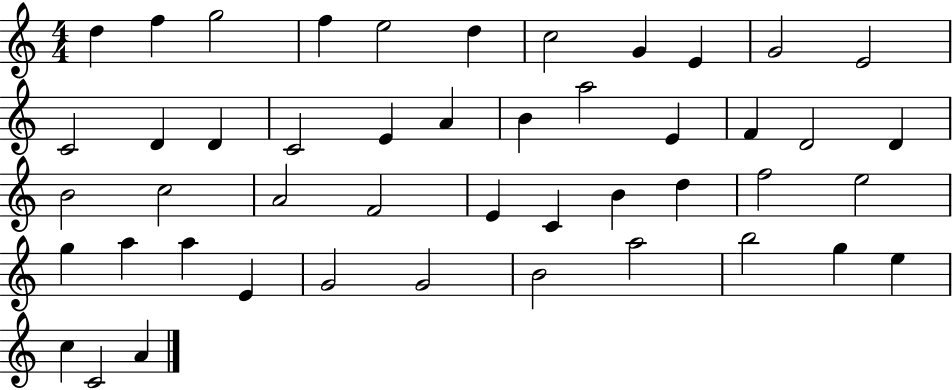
D5/q F5/q G5/h F5/q E5/h D5/q C5/h G4/q E4/q G4/h E4/h C4/h D4/q D4/q C4/h E4/q A4/q B4/q A5/h E4/q F4/q D4/h D4/q B4/h C5/h A4/h F4/h E4/q C4/q B4/q D5/q F5/h E5/h G5/q A5/q A5/q E4/q G4/h G4/h B4/h A5/h B5/h G5/q E5/q C5/q C4/h A4/q